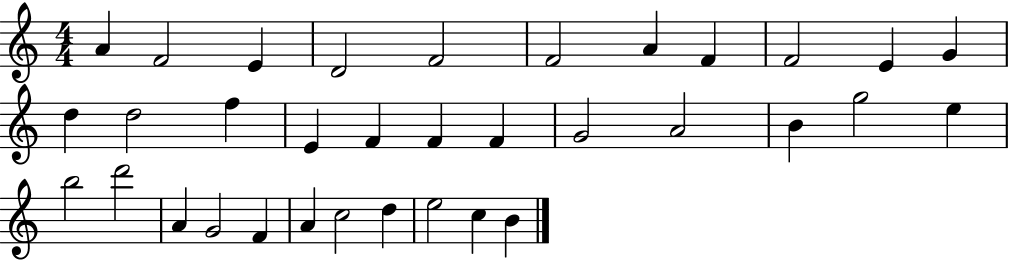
A4/q F4/h E4/q D4/h F4/h F4/h A4/q F4/q F4/h E4/q G4/q D5/q D5/h F5/q E4/q F4/q F4/q F4/q G4/h A4/h B4/q G5/h E5/q B5/h D6/h A4/q G4/h F4/q A4/q C5/h D5/q E5/h C5/q B4/q